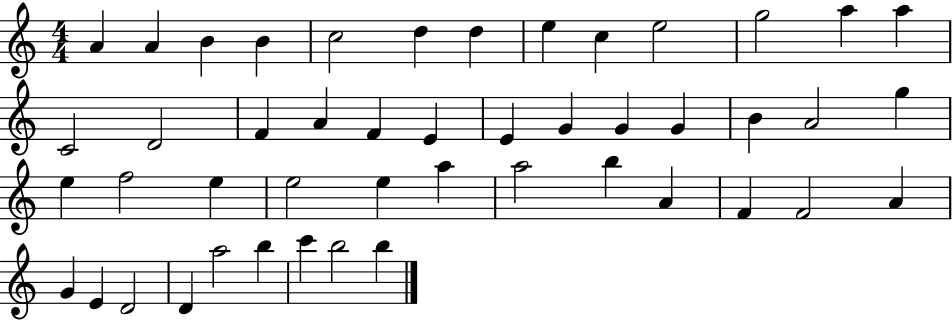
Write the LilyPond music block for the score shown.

{
  \clef treble
  \numericTimeSignature
  \time 4/4
  \key c \major
  a'4 a'4 b'4 b'4 | c''2 d''4 d''4 | e''4 c''4 e''2 | g''2 a''4 a''4 | \break c'2 d'2 | f'4 a'4 f'4 e'4 | e'4 g'4 g'4 g'4 | b'4 a'2 g''4 | \break e''4 f''2 e''4 | e''2 e''4 a''4 | a''2 b''4 a'4 | f'4 f'2 a'4 | \break g'4 e'4 d'2 | d'4 a''2 b''4 | c'''4 b''2 b''4 | \bar "|."
}